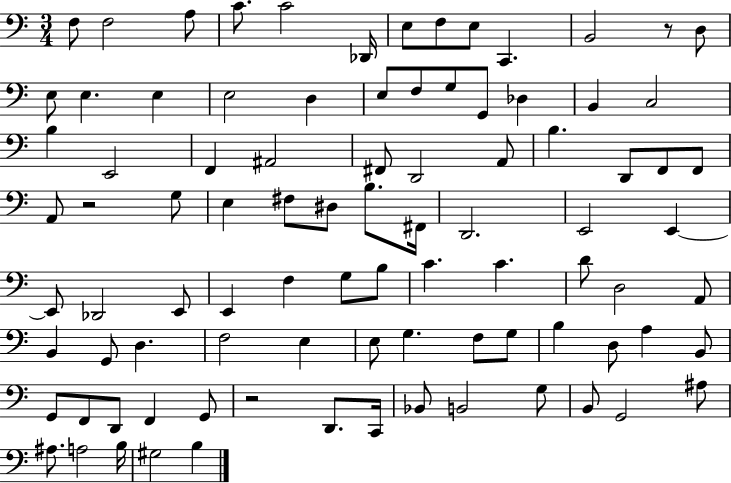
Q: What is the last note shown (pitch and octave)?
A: B3